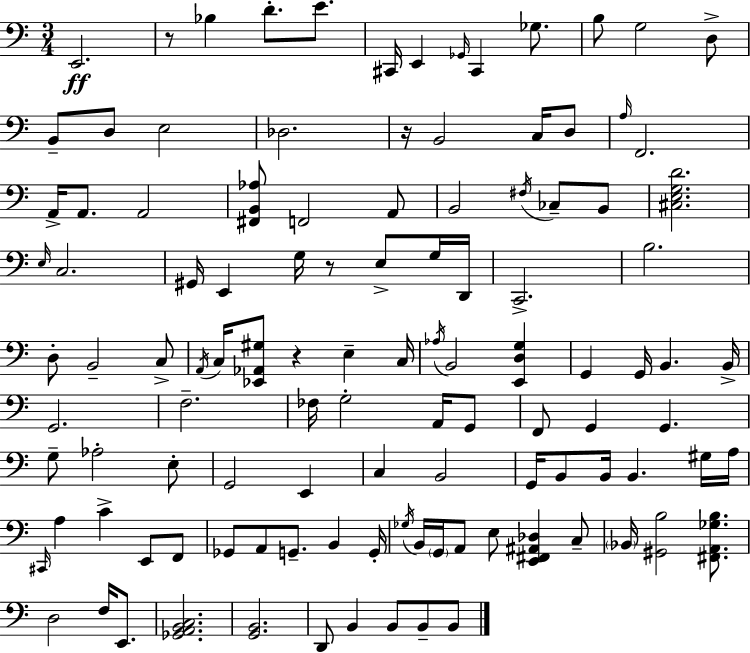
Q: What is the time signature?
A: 3/4